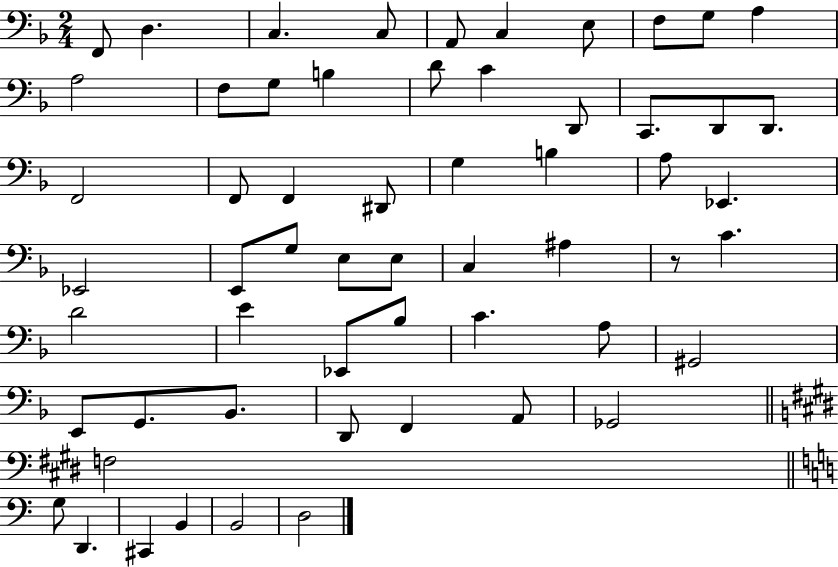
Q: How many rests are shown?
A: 1